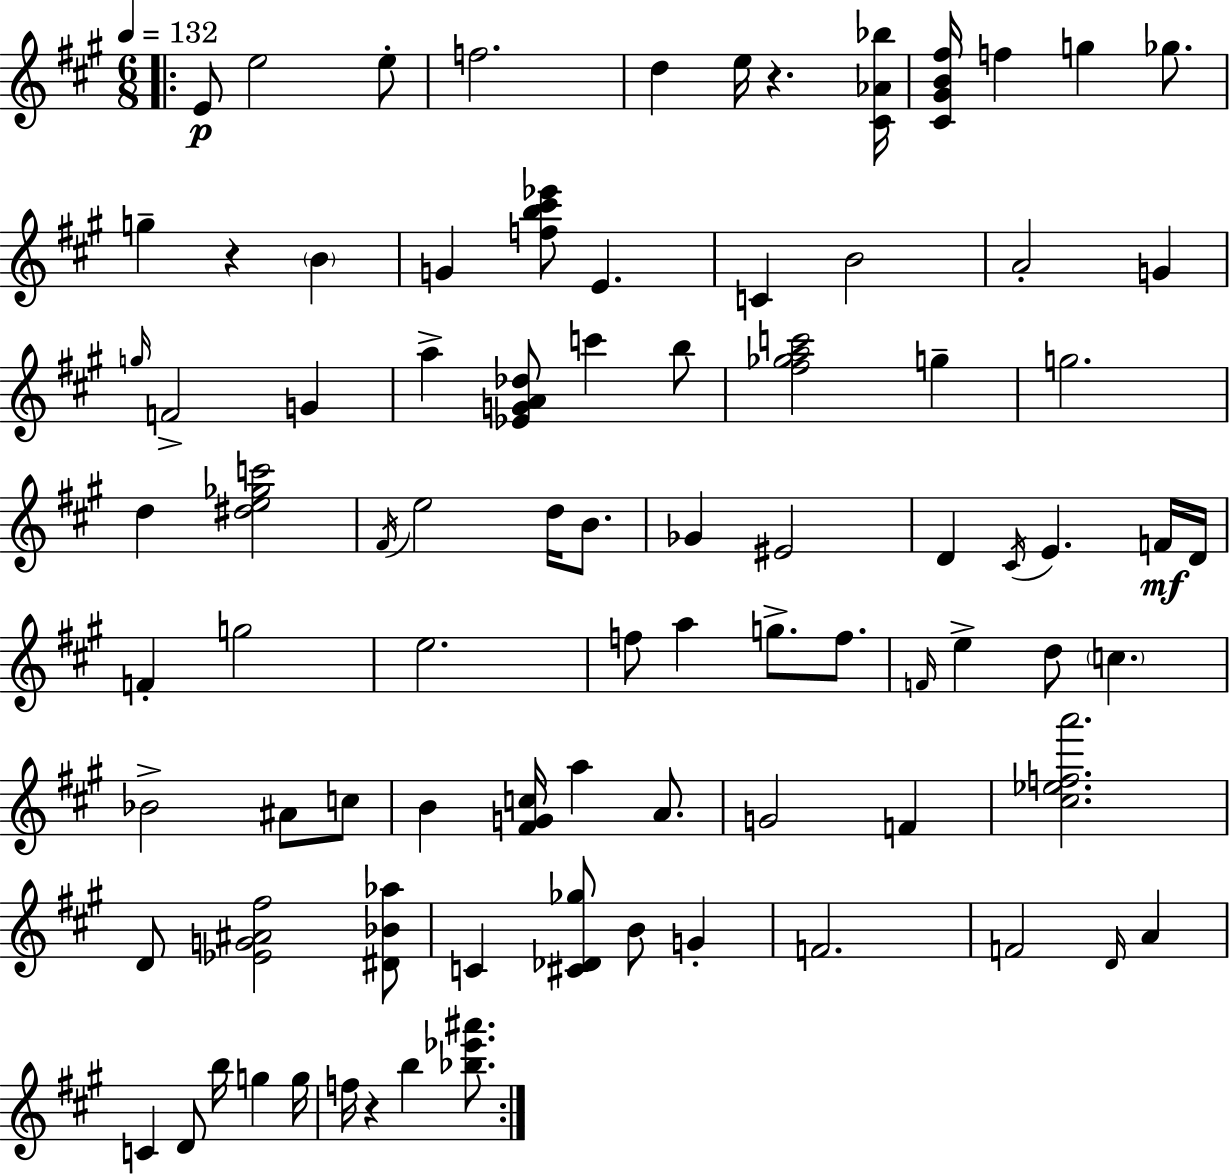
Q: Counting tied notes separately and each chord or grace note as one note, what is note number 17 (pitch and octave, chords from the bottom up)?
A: C4